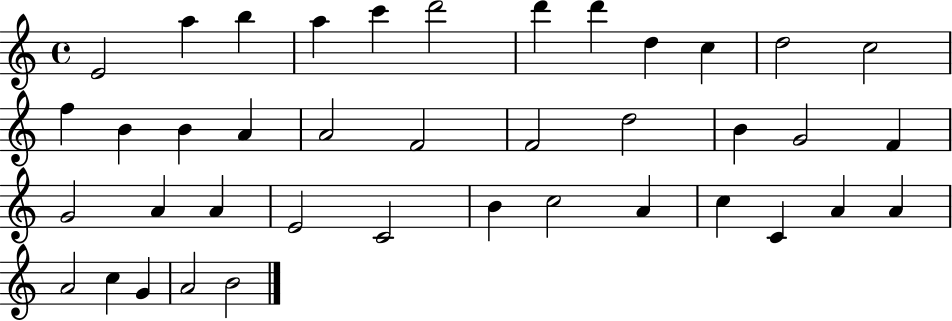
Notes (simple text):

E4/h A5/q B5/q A5/q C6/q D6/h D6/q D6/q D5/q C5/q D5/h C5/h F5/q B4/q B4/q A4/q A4/h F4/h F4/h D5/h B4/q G4/h F4/q G4/h A4/q A4/q E4/h C4/h B4/q C5/h A4/q C5/q C4/q A4/q A4/q A4/h C5/q G4/q A4/h B4/h